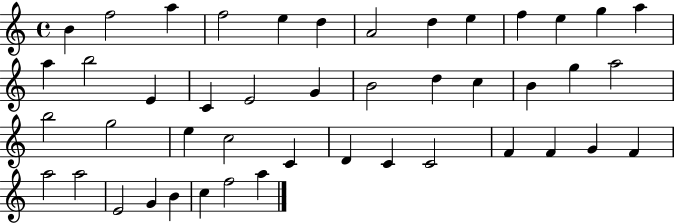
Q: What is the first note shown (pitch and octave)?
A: B4